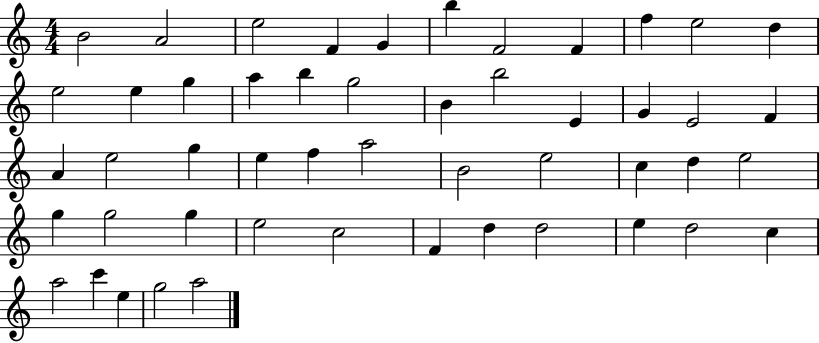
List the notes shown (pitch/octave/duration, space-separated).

B4/h A4/h E5/h F4/q G4/q B5/q F4/h F4/q F5/q E5/h D5/q E5/h E5/q G5/q A5/q B5/q G5/h B4/q B5/h E4/q G4/q E4/h F4/q A4/q E5/h G5/q E5/q F5/q A5/h B4/h E5/h C5/q D5/q E5/h G5/q G5/h G5/q E5/h C5/h F4/q D5/q D5/h E5/q D5/h C5/q A5/h C6/q E5/q G5/h A5/h